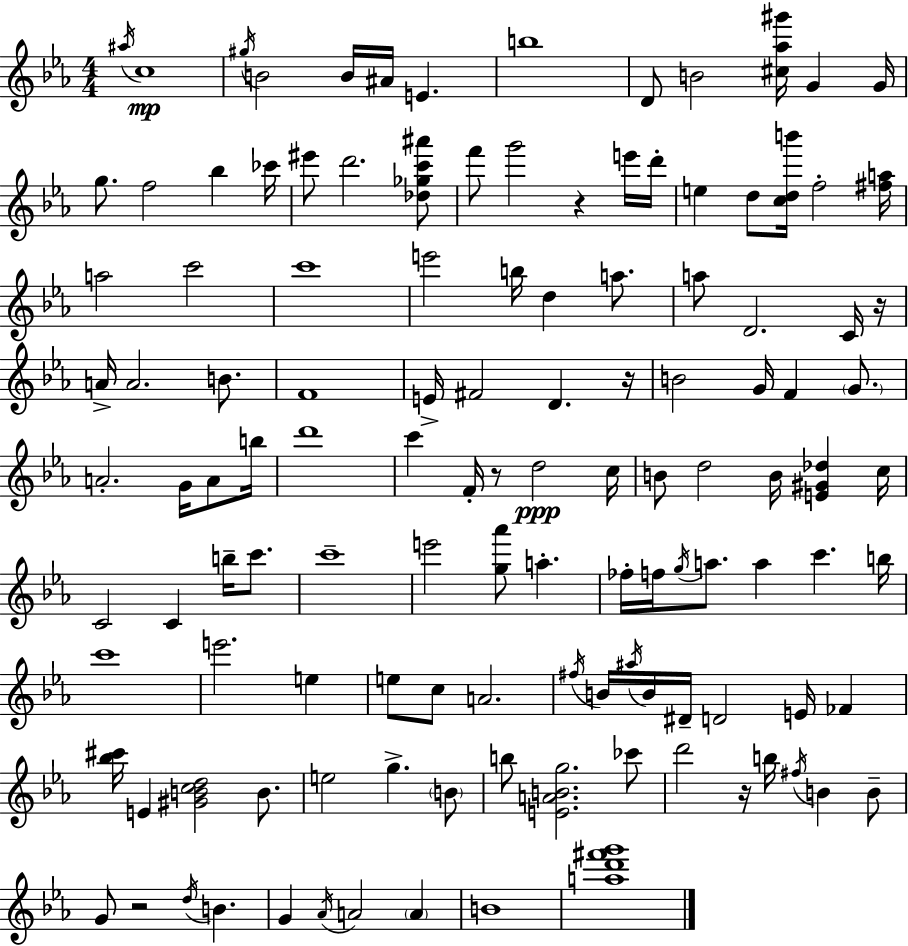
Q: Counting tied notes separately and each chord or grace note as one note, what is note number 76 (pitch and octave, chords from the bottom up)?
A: A5